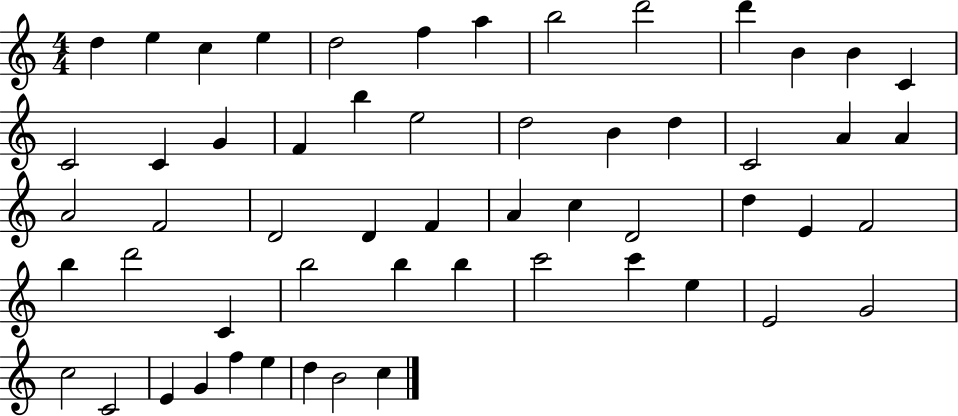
{
  \clef treble
  \numericTimeSignature
  \time 4/4
  \key c \major
  d''4 e''4 c''4 e''4 | d''2 f''4 a''4 | b''2 d'''2 | d'''4 b'4 b'4 c'4 | \break c'2 c'4 g'4 | f'4 b''4 e''2 | d''2 b'4 d''4 | c'2 a'4 a'4 | \break a'2 f'2 | d'2 d'4 f'4 | a'4 c''4 d'2 | d''4 e'4 f'2 | \break b''4 d'''2 c'4 | b''2 b''4 b''4 | c'''2 c'''4 e''4 | e'2 g'2 | \break c''2 c'2 | e'4 g'4 f''4 e''4 | d''4 b'2 c''4 | \bar "|."
}